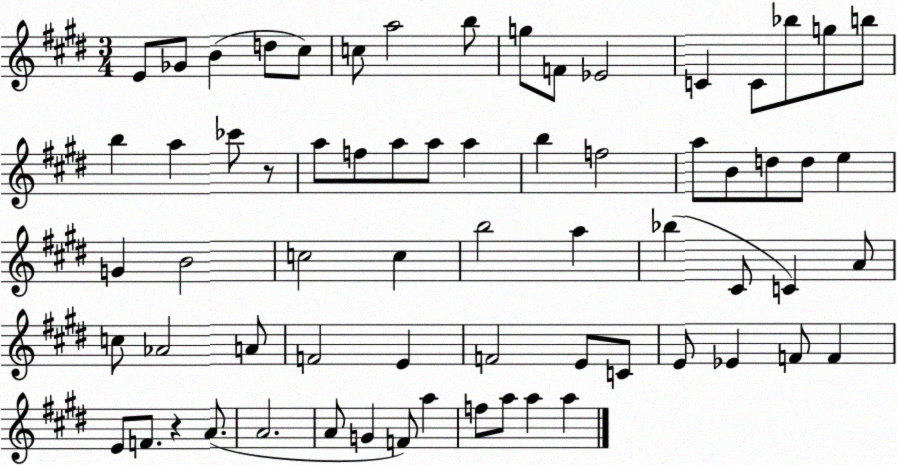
X:1
T:
M:3/4
L:1/8
K:E
E _G (B2 =d c) | =c a4 b | =g =F _E4 | =C2 =C _b =g =b |
b2 a2 _c' z | a =f a a a2 | b2 =f4 | a B =d =d e2 |
=G2 B4 | =c4 =c2 | b4 a2 | (_b2 C =C2) A |
=c _A4 =A | =F4 E2 | =F4 E =C | E _E2 =F =F2 |
E =F3/2 z2 (A3/2 | A6 | A =G2 =F) a2 | =f a a2 a2 |]